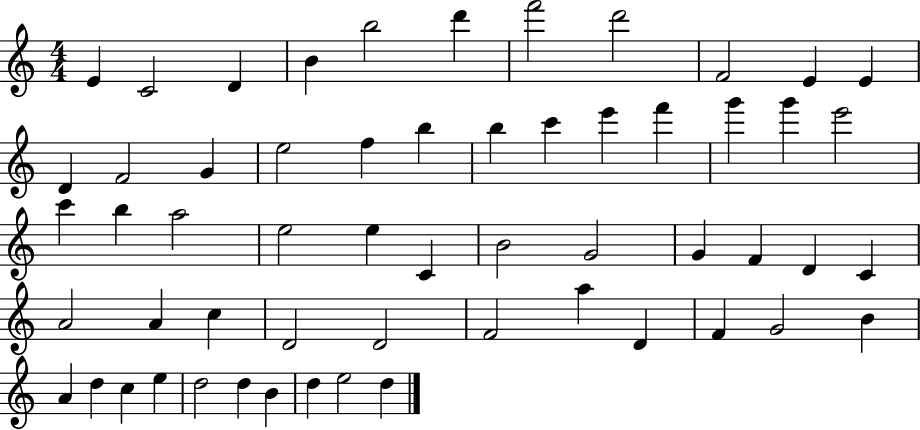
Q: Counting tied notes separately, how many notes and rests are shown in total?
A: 57